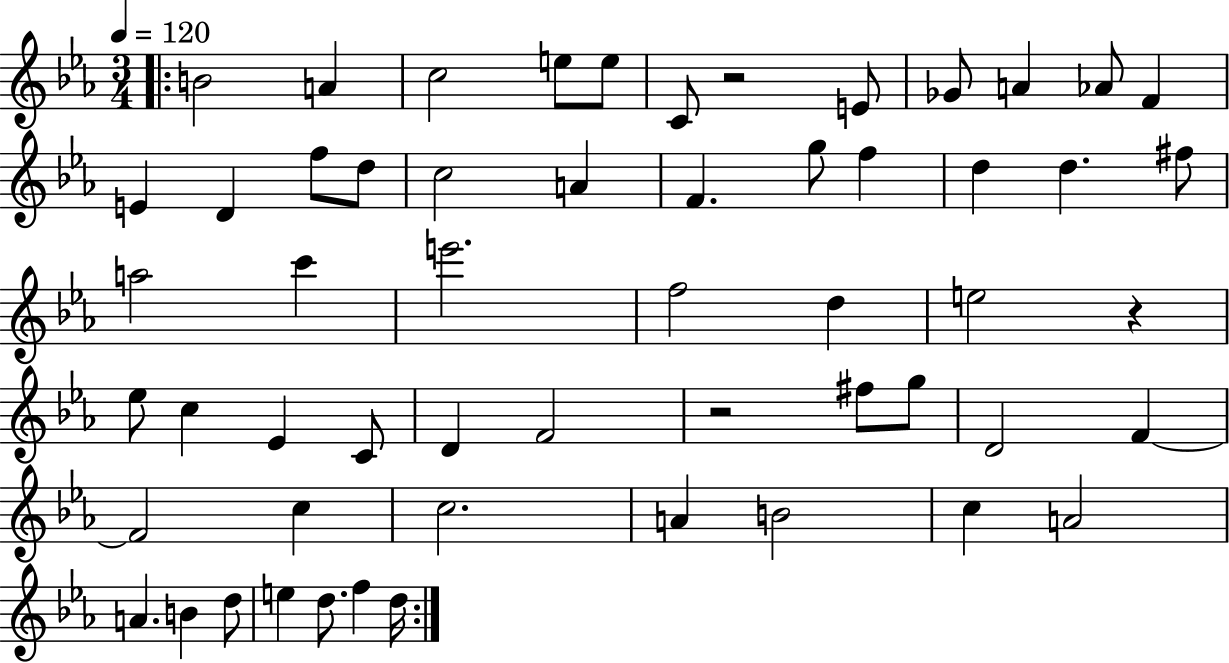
B4/h A4/q C5/h E5/e E5/e C4/e R/h E4/e Gb4/e A4/q Ab4/e F4/q E4/q D4/q F5/e D5/e C5/h A4/q F4/q. G5/e F5/q D5/q D5/q. F#5/e A5/h C6/q E6/h. F5/h D5/q E5/h R/q Eb5/e C5/q Eb4/q C4/e D4/q F4/h R/h F#5/e G5/e D4/h F4/q F4/h C5/q C5/h. A4/q B4/h C5/q A4/h A4/q. B4/q D5/e E5/q D5/e. F5/q D5/s